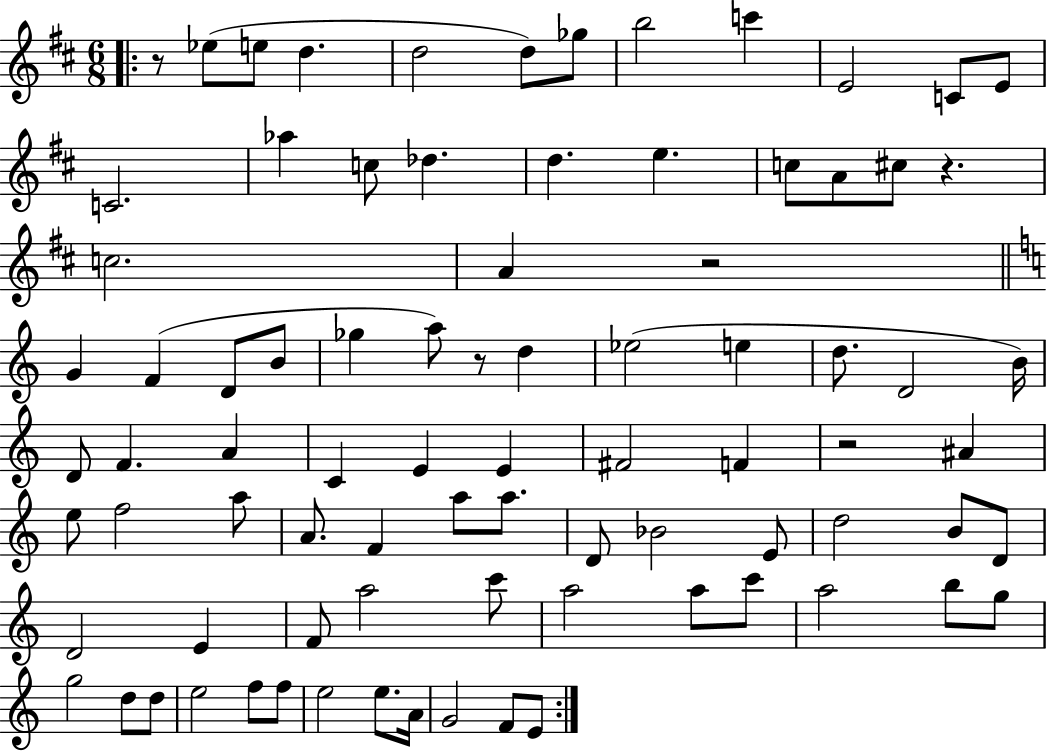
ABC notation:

X:1
T:
M:6/8
L:1/8
K:D
|: z (_e =e d3 | d4 d) _g | b4 =c'2 | E4 =C E |
=C6 | _a2 =c _d3 | d3 e3 | =c A ^c z3 |
=c6 | A2 z4 ||
K:C
G2 (F2 D B | _g2 a) z d2 | (_e4 =e2 | d3/2 D4 B/2) |
D F3 A2 | C2 E2 E2 | ^F4 =F2 | z4 ^A2 |
e f4 a | A3/2 F2 a a3/2 | D _B4 E | d4 B D |
D4 E2 | F a4 c' | a4 a c' | a4 b g |
g4 d d | e4 f f | e4 e3/2 A/2 | G4 F E :|